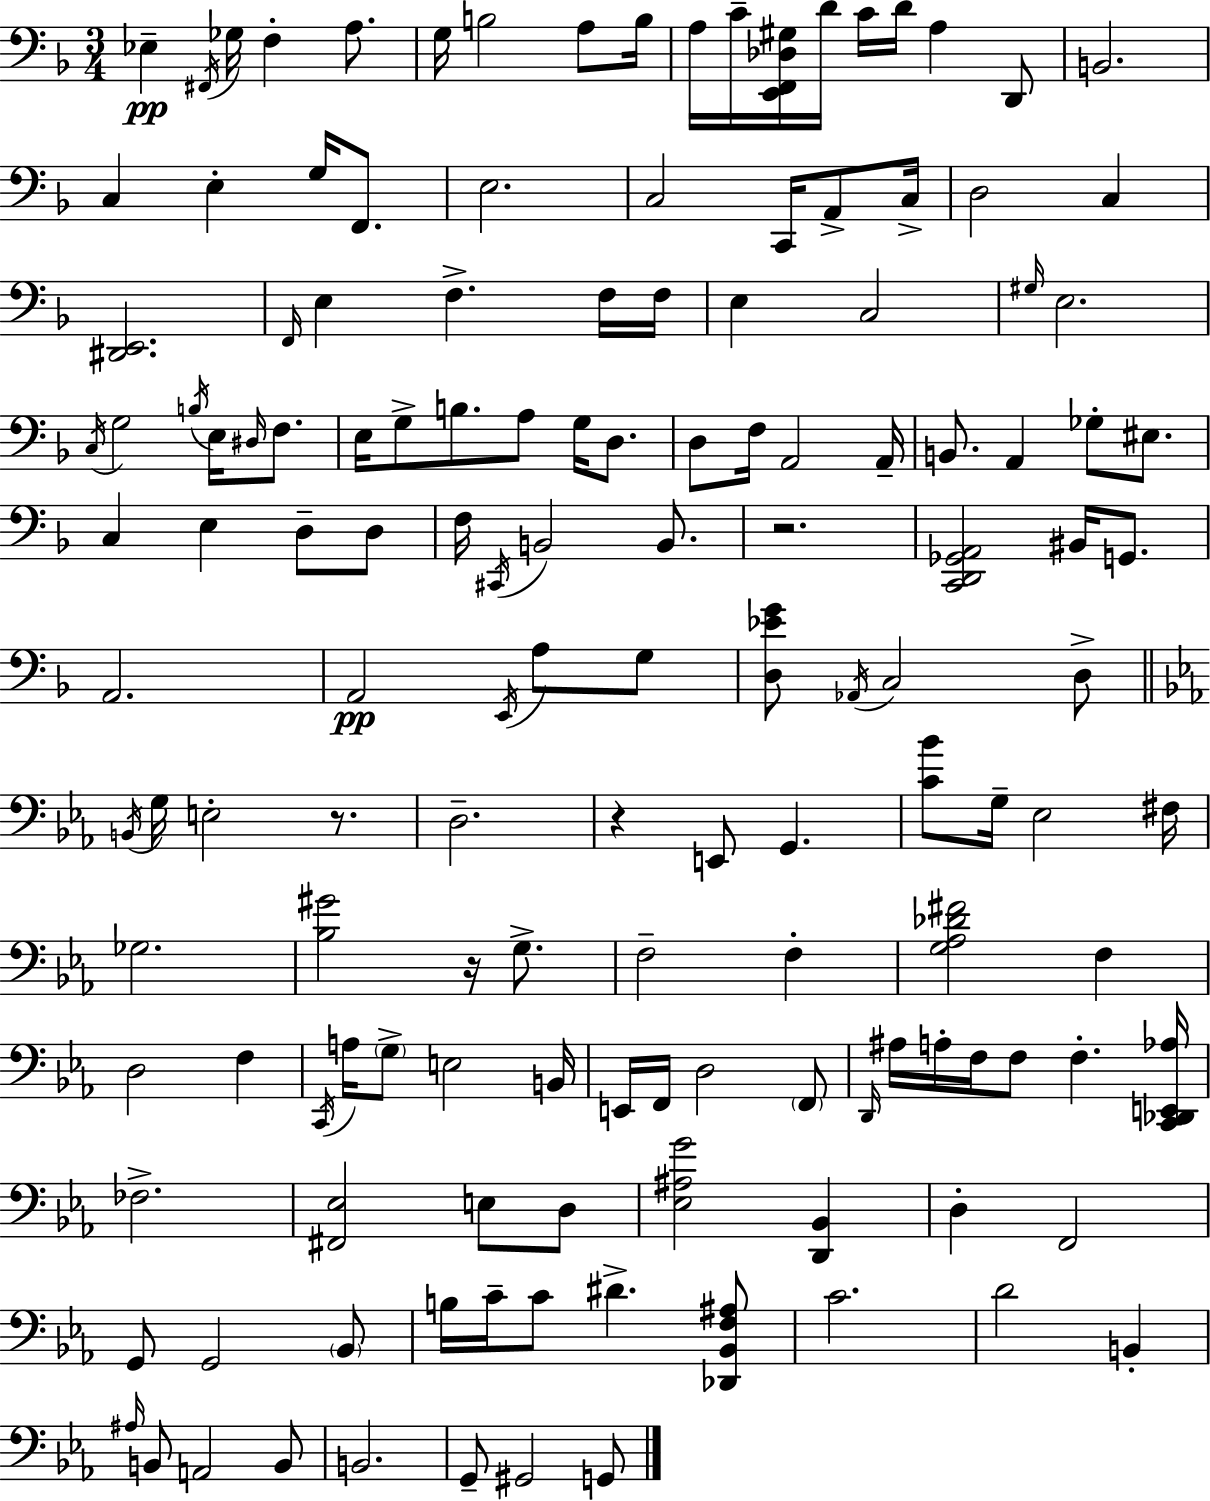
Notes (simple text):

Eb3/q {F#2/s} Gb3/s F3/q A3/e. G3/s B3/h A3/e B3/s A3/s C4/s [E2,F2,Db3,G#3]/s D4/s C4/s D4/s A3/q D2/e B2/h. C3/q E3/q G3/s F2/e. E3/h. C3/h C2/s A2/e C3/s D3/h C3/q [D#2,E2]/h. {F2/s} E3/q F3/q. F3/s F3/s E3/q C3/h {G#3/s} E3/h. {C3/s} G3/h {B3/s} E3/s {D#3/s} F3/e. E3/s G3/e B3/e. A3/e G3/s D3/e. D3/e F3/s A2/h A2/s B2/e. A2/q Gb3/e E#3/e. C3/q E3/q D3/e D3/e F3/s {C#2/s} B2/h B2/e. R/h. [C2,D2,Gb2,A2]/h B#2/s G2/e. A2/h. A2/h {E2/s} A3/e G3/e [D3,Eb4,G4]/e {Ab2/s} C3/h D3/e {B2/s} G3/s E3/h R/e. D3/h. R/q E2/e G2/q. [C4,Bb4]/e G3/s Eb3/h F#3/s Gb3/h. [Bb3,G#4]/h R/s G3/e. F3/h F3/q [G3,Ab3,Db4,F#4]/h F3/q D3/h F3/q {C2/s} A3/s G3/e E3/h B2/s E2/s F2/s D3/h F2/e {D2/s} A#3/s A3/s F3/s F3/e F3/q. [C2,Db2,E2,Ab3]/s Fb3/h. [F#2,Eb3]/h E3/e D3/e [Eb3,A#3,G4]/h [D2,Bb2]/q D3/q F2/h G2/e G2/h Bb2/e B3/s C4/s C4/e D#4/q. [Db2,Bb2,F3,A#3]/e C4/h. D4/h B2/q {A#3/s} B2/e A2/h B2/e B2/h. G2/e G#2/h G2/e